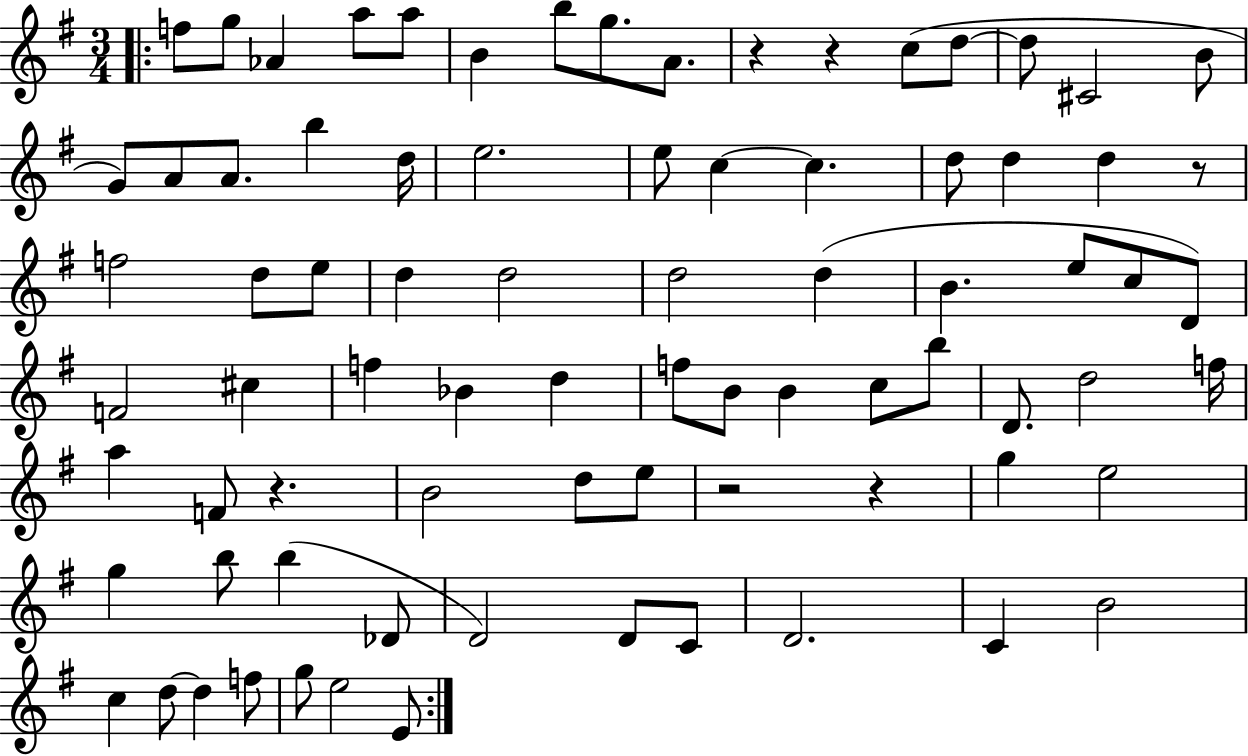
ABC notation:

X:1
T:
M:3/4
L:1/8
K:G
|: =f g _A2 =a =a | B2 b g3/2 A3/2 | z2 z2 (c d- | d ^C4 B |
G) A A3/2 b2 d/2 | e6 | e c2- c3 | d d2 d2 z |
=f4 d e | d2 d4 | d4 (d2 | B3 e c D) |
=F4 ^c2 | =f2 _B2 d2 | =f B B2 c b | D3/2 d4 =f/2 |
a2 =F z3 | B4 d e | z4 z2 | g2 e4 |
g2 b (b2 _D | D4) D C | D6 | C2 B4 |
c2 d- d2 =f | g e4 E :|